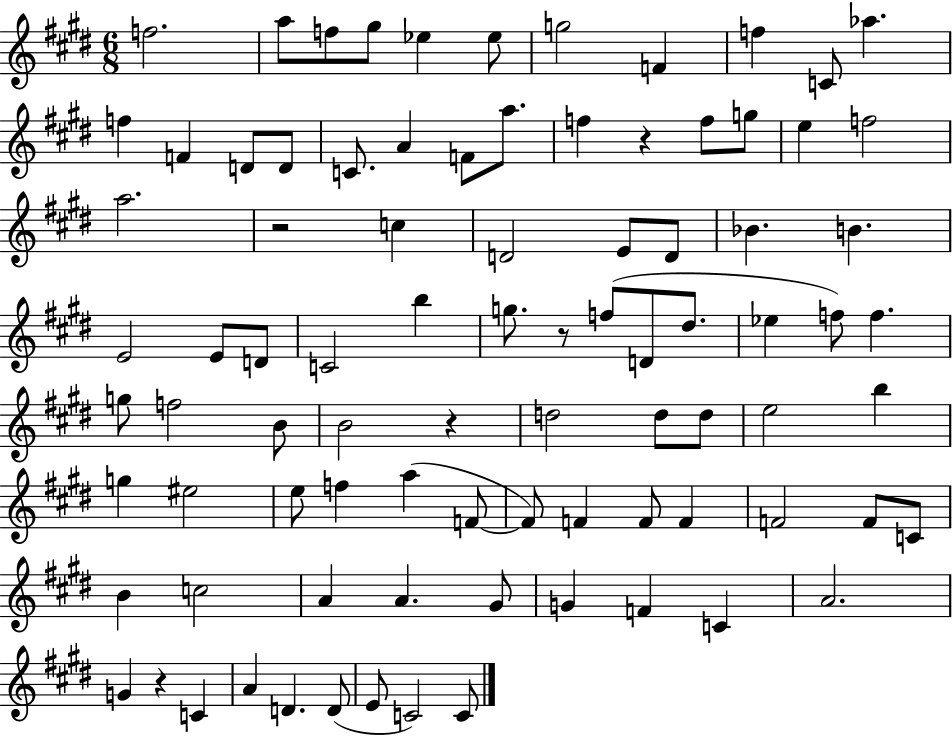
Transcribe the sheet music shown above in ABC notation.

X:1
T:
M:6/8
L:1/8
K:E
=f6 | a =f g _e2 _e | =g4 =F2 | =f2 =C _a3 |
=f2 =F2 =D =D | =C3/2 A2 =F a3/2 | =f2 z2 =f =g | e2 =f4 |
a6 | z4 =c2 | =D4 E =D | _B3 =B3 |
E4 E =D | =C4 b2 | =g3/2 z (=f =D ^d3/2 | _e2 =f) =f3 |
=g =f4 B | B4 z2 | =d4 =d =d | e4 b2 |
=g2 ^e4 | e =f2 (a2 =F- | =F) =F2 =F =F2 | =F4 =F =C |
B2 =c4 | A2 A3 G | =G2 =F2 =C2 | A6 |
=G2 z2 =C2 | A2 =D3 (=D | E =C4) =C |]